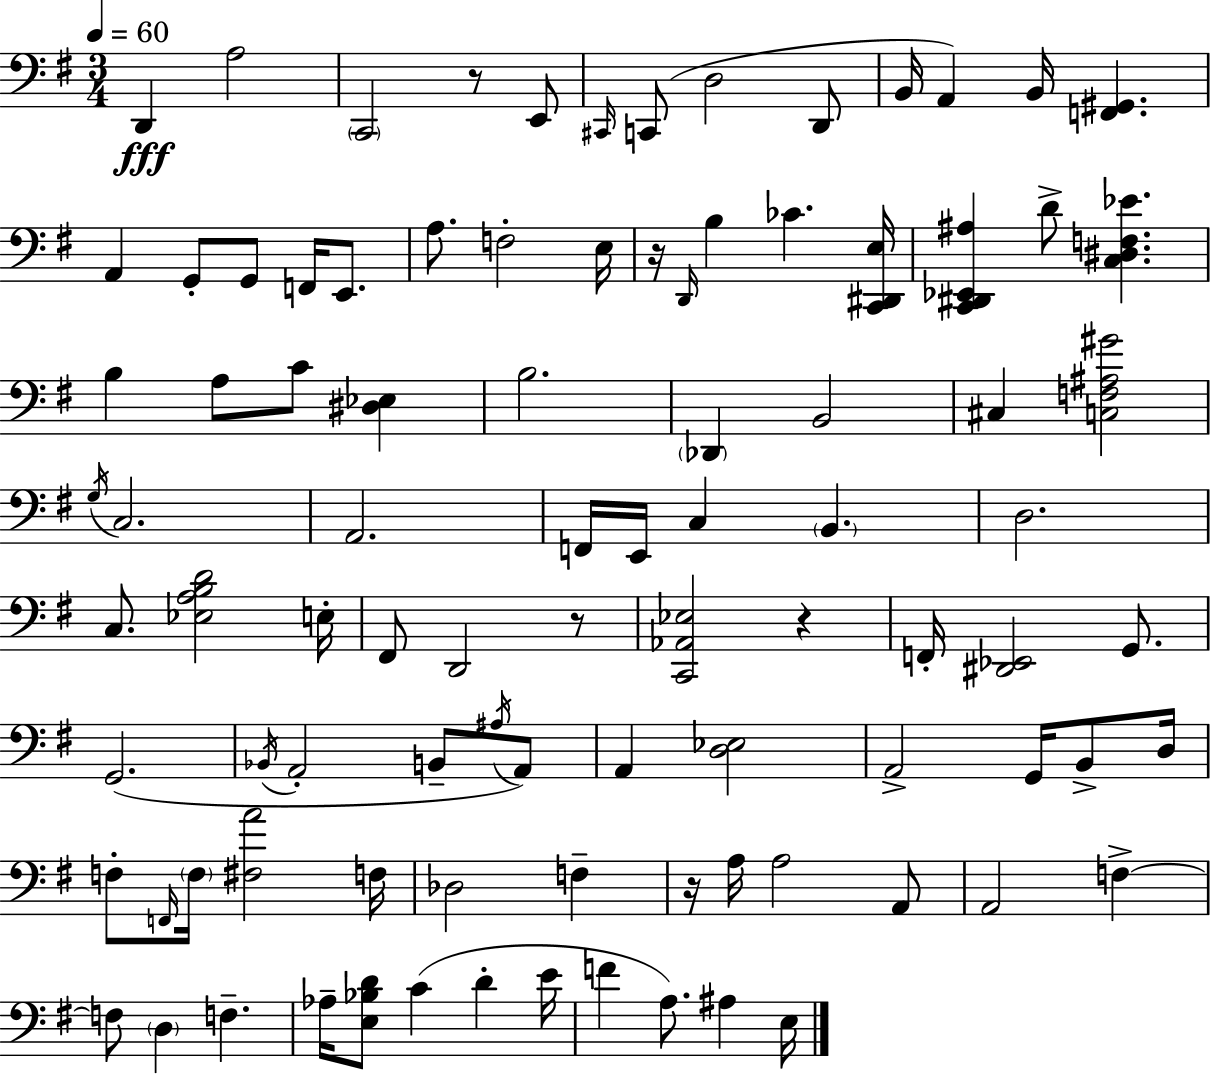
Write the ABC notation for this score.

X:1
T:
M:3/4
L:1/8
Q:1/4=60
K:G clef=bass
!fff!D,,2 A,4 | C,,4 z E,, | {^C,,/2} (=C,, D,4 D,, | B,,/2 A,,2) B,,/2 [=F,,^G,,]3 |
A,,2 .G,, G,, =F,,/2 E,,3/2 | A,3/2 .=F,4 E,/2 | z/2 {D,,/2} B,2 _C3 [=C,,^D,,E,]/2 | [C,,^D,,_E,,^A,]2 !accent!=D [C,^D,=F,_E]3 |
B,2 A, C [^D,_E,]2 | B,6 | _D,,2 B,,4 | ^C,2 [=C,=F,^A,^G]4 |
{/G,/2} C,6 | A,,6 | =F,,/2 E,,/2 C,2 B,,3 | D,6 |
C,3/2 [_E,A,B,D]4 .=E,/2 | F,, D,,4 z | [C,,_A,,_E,]4 z2 | .=F,,/2 [^D,,_E,,]4 G,,3/2 |
(G,,6 | {/_B,,/2} .A,,4 !tenuto!=B,, {/^A,/2} =A,,) | A,,2 [D,_E,]4 | !accent!A,,4 G,,/2 !accent!B,, D,/2 |
.=F, {=F,,/2} =F,/2 [^F,A]4 =F,/2 | _D,4 !tenuto!=F,2 | z/2 A,/2 A,4 A,, | A,,4 !accent!=F,2- |
=F, D,2 !tenuto!=F,3 | !tenuto!_A,/2 [E,_B,D] (C2 .D2 E/2 | =F2 A,3/2) ^A,2 E,/2 |]